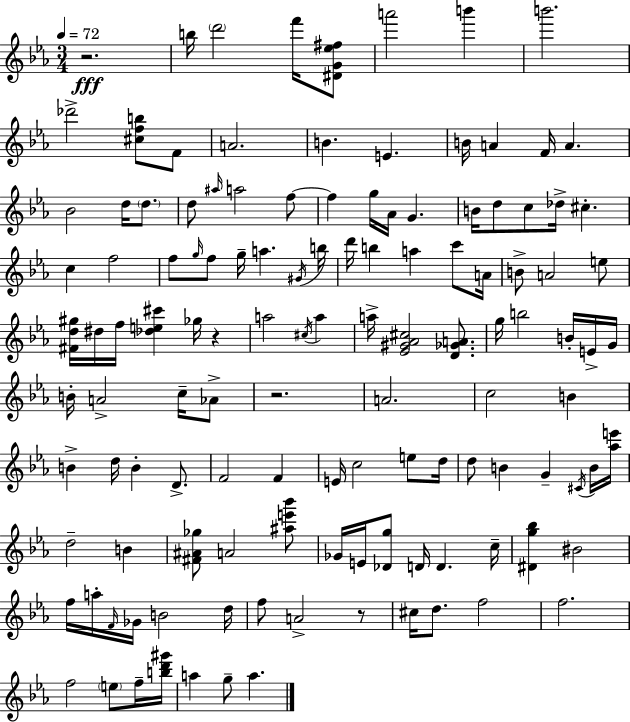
{
  \clef treble
  \numericTimeSignature
  \time 3/4
  \key c \minor
  \tempo 4 = 72
  r2.\fff | b''16 \parenthesize d'''2 f'''16 <dis' g' ees'' fis''>8 | a'''2 b'''4 | b'''2. | \break des'''2-> <cis'' f'' b''>8 f'8 | a'2. | b'4. e'4. | b'16 a'4 f'16 a'4. | \break bes'2 d''16 \parenthesize d''8. | d''8 \grace { ais''16 } a''2 f''8~ | f''4 g''16 aes'16 g'4. | b'16 d''8 c''8 des''16-> cis''4.-. | \break c''4 f''2 | f''8 \grace { g''16 } f''8 g''16-- a''4. \acciaccatura { gis'16 } b''16 | d'''16 b''4 a''4 c'''8 a'16 | b'8-> a'2 e''8 | \break <fis' d'' gis''>16 dis''16 f''16 <des'' e'' cis'''>4 ges''16 r4 | a''2 \acciaccatura { cis''16 } a''4 | a''16-> <ees' gis' aes' cis''>2 <d' ges' a'>8. | g''16 b''2 b'16-. e'16-> g'16 | \break b'16-. a'2-> c''16-- aes'8-> | r2. | a'2. | c''2 b'4 | \break b'4-> d''16 b'4-. d'8.-> | f'2 f'4 | e'16 c''2 e''8 d''16 | d''8 b'4 g'4-- \acciaccatura { cis'16 } b'16 <aes'' e'''>16 | \break d''2-- b'4 | <fis' ais' ges''>8 a'2 <ais'' e''' bes'''>8 | ges'16 e'16 <des' g''>8 d'16 d'4. c''16-- | <dis' g'' bes''>4 bis'2 | \break f''16 a''16-. \grace { f'16 } ges'16 b'2 d''16 | f''8 a'2-> r8 | cis''16 d''8. f''2 | f''2. | \break f''2 \parenthesize e''8 f''16-- <b'' d''' gis'''>16 | a''4 g''8-- a''4. | \bar "|."
}